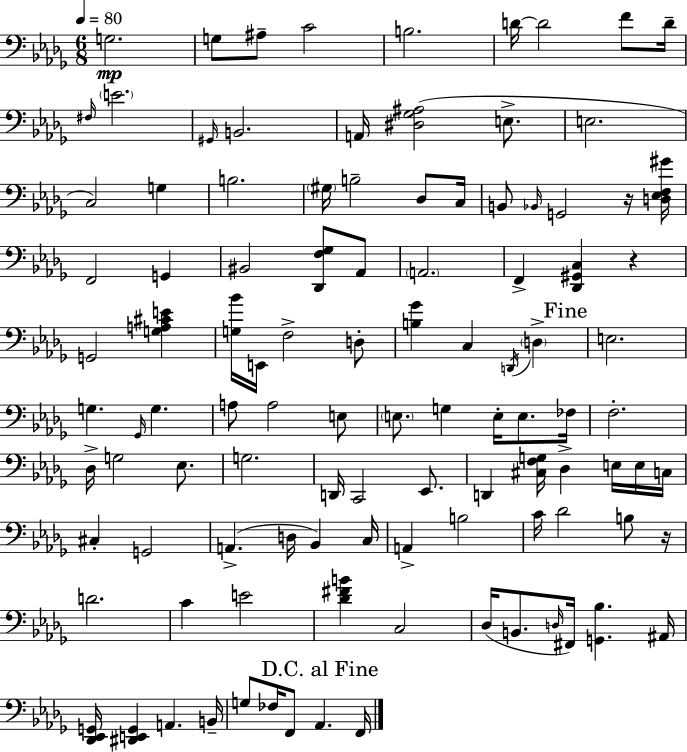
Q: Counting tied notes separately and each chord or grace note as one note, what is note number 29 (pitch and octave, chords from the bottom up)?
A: F2